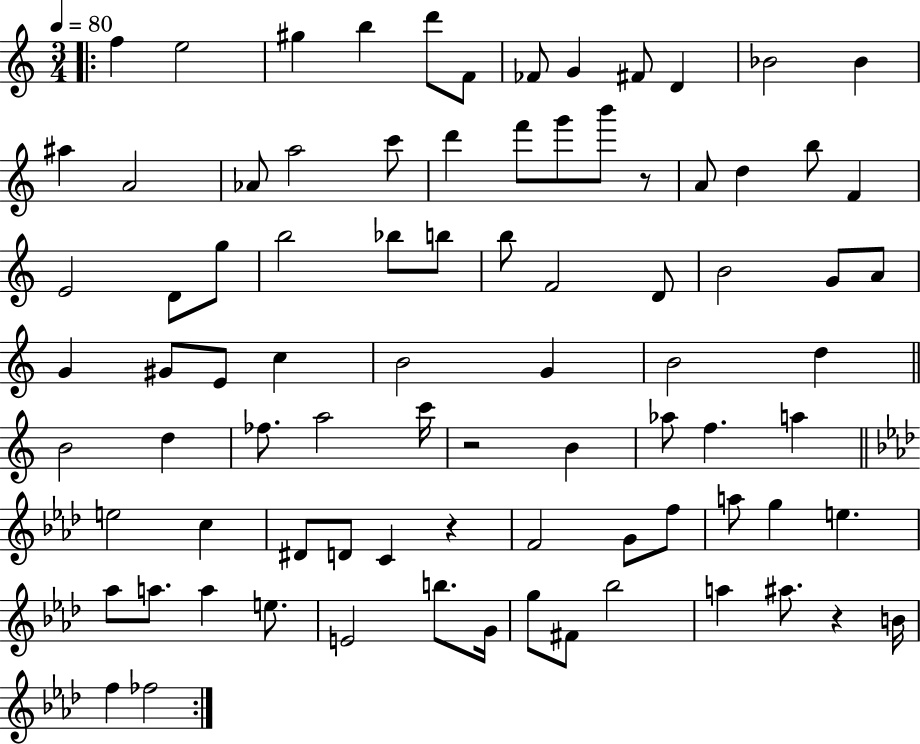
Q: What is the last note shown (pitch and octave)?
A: Fb5